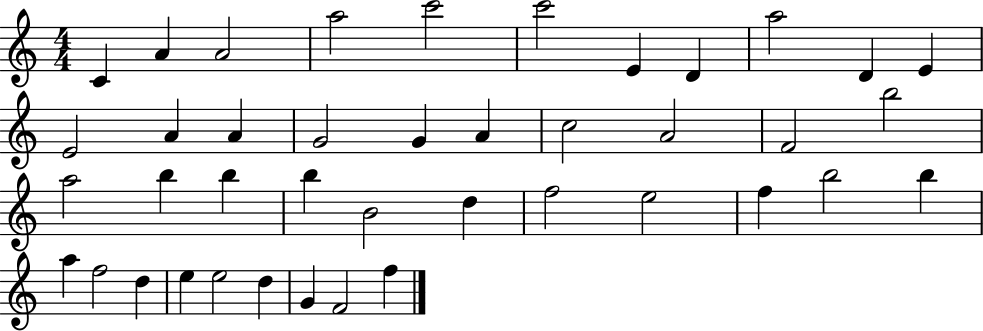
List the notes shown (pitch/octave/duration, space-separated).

C4/q A4/q A4/h A5/h C6/h C6/h E4/q D4/q A5/h D4/q E4/q E4/h A4/q A4/q G4/h G4/q A4/q C5/h A4/h F4/h B5/h A5/h B5/q B5/q B5/q B4/h D5/q F5/h E5/h F5/q B5/h B5/q A5/q F5/h D5/q E5/q E5/h D5/q G4/q F4/h F5/q